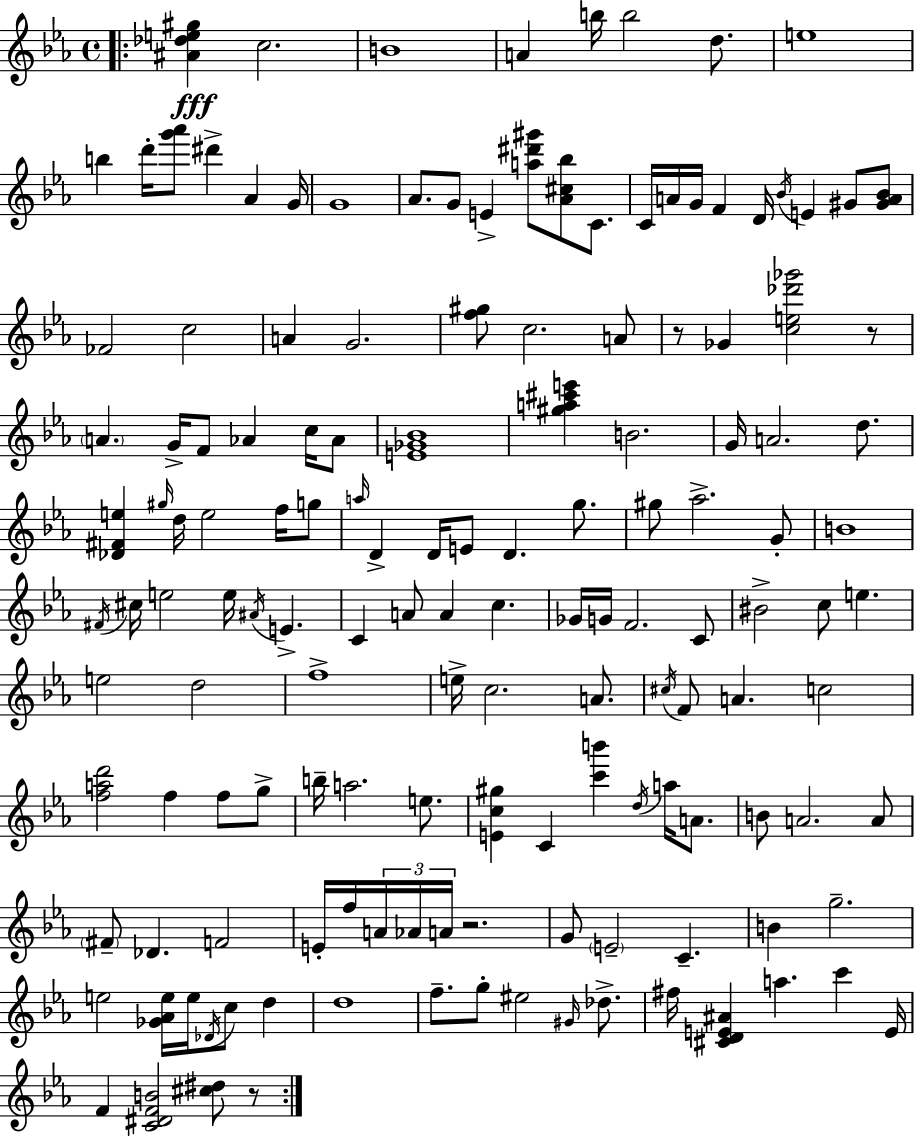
X:1
T:
M:C
L:1/8
K:Eb
|: !fff![^A_d=e^g]2 c6 | =B8 | =A2 =b/2 =b4 d3/2 | =e8 |
=b2 .d'/2 [g'a'] !accent!^d'2 A2 G/2 | G8 | A3/2 G !accent!=E2 [=a^d'^g'] [_A^cb] =C3/2 | C/2 =A/2 G/2 F2 D/2 {/B/2} =E2 ^G [^G=AB] |
_F4 c4 | =A2 G6 | [f^g] c6 =A | z _G2 [c=e_d'_g']4 z |
=A3 !accent!G/2 F _A2 c/2 _A | [=E_GB]8 | [^g=a^c'=e']2 =B6 | G/2 =A6 d3/2 |
[_D^F=e]2 {^g/2} =d/2 =e4 =f/2 =g | {=a/2} !accent!D2 D/2 =E D3 g3/2 | ^g !accent!a6 .=G | =B8 |
{/^F/2} ^c/2 =e4 =e/2 {/^A/2} !accent!=E3 | C2 =A =A2 c3 | _G/2 =G/2 F6 C | !accent!^B4 c =e3 |
=e4 d4 | !accent!f8 | !accent!=e/2 c6 =A3/2 | {/^c/2} F =A3 =c4 |
[f=ad']4 f2 f !accent!g | !tenuto!=b/2 =a6 =e3/2 | [=Ec^g]2 C2 [c'=b']2 {/d/2} =a/2 =A3/2 | =B =A6 =A |
!tenuto!^F _D3 =F4 | .=E/2 f/2 (3=A/2 _A/2 =A/2 z6 | G !tenuto!=E4 !tenuto!C3 | =B2 !tenuto!g6 |
=e4 [_GA=e]/2 =e/2 {/_D/2} c =d2 | d8 | !tenuto!f3/2 .g ^e4 {^G/2} !accent!_d3/2 | ^f/2 [^CD=E^A]2 =a3 =c'2 =E/2 |
F2 [C^DF=B]4 [^c^d] z :|